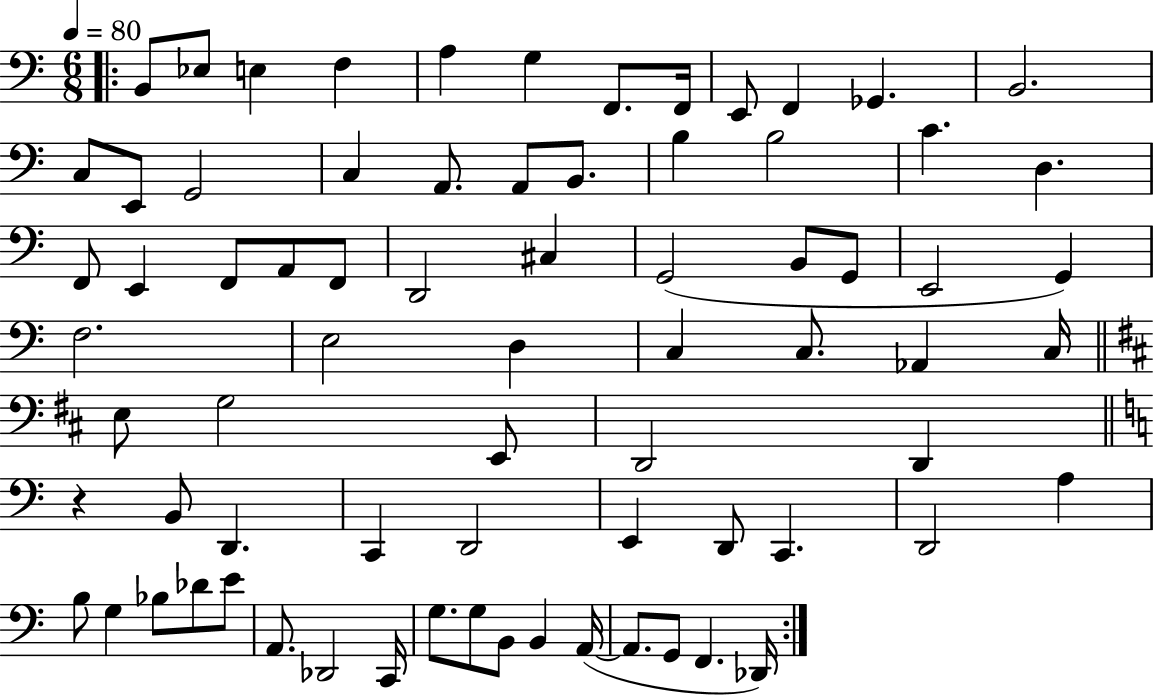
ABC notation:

X:1
T:
M:6/8
L:1/8
Q:1/4=80
K:C clef=bass
|: B,, _E, =E,2 F,2 | A,2 G,2 F,,3/2 F,,/2 | E,, F,,2 _G,,3 | B,,6 |
C, E,, G,,4 | C,2 A,,3/2 A,, B,,3/2 | B,2 B,4 | C3 D,3 |
F,, E,,2 F,, A,, F,, | D,,4 ^C,2 | (G,,4 B,, G,, | E,,4 G,,2) |
F,6 | E,4 D,2 | C,2 C,3/2 _A,,2 C,/2 ||
K:Bm clef=bass
E, G,4 E,, | D,,4 D,,2 ||
K:C clef=bass
z2 B,, D,,3 | C,,2 D,,4 | E,,2 D,, C,,3 | D,,4 A,2 |
B, G,2 _B, _D E | A,,3/2 _D,,4 C,,/2 | G,3/2 G, B,, B,,2 (A,,/2- | A,,3/2 G,, F,,3 _D,,/2) :|